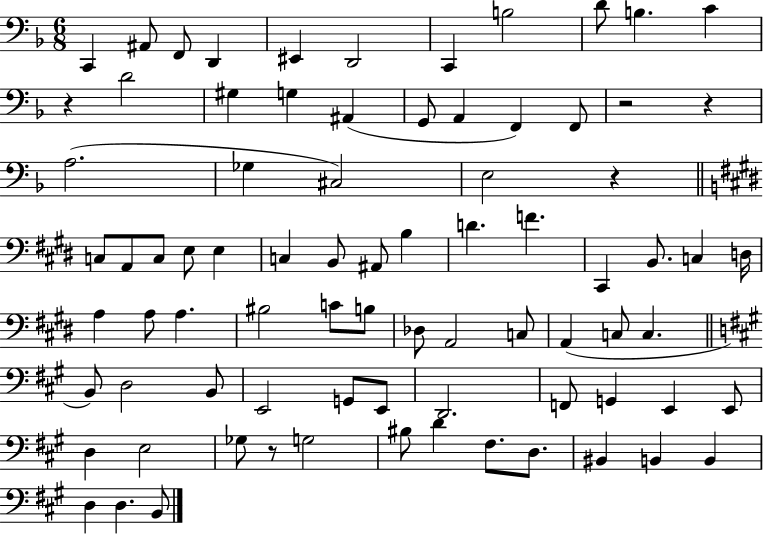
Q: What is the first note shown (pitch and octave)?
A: C2